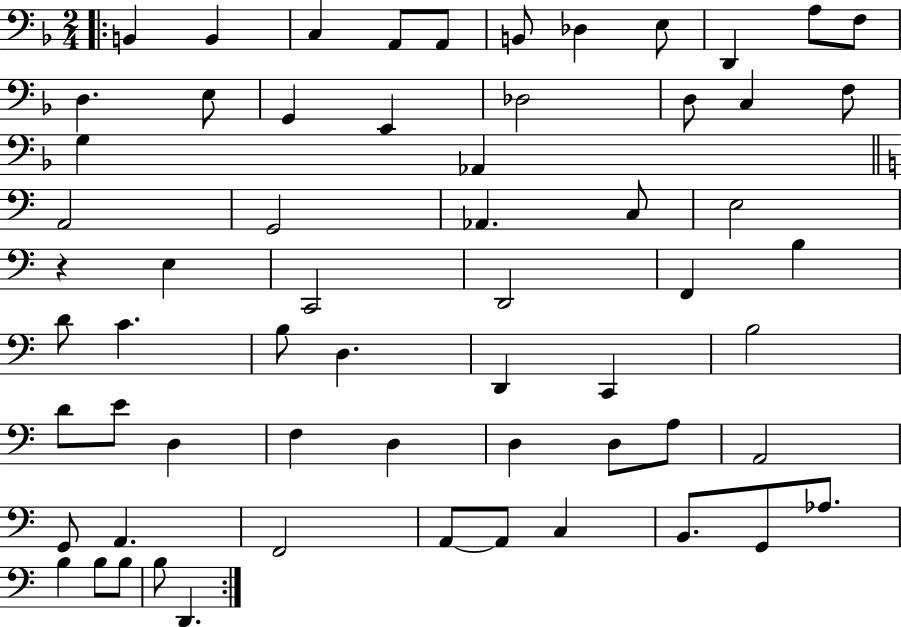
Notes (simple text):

B2/q B2/q C3/q A2/e A2/e B2/e Db3/q E3/e D2/q A3/e F3/e D3/q. E3/e G2/q E2/q Db3/h D3/e C3/q F3/e G3/q Ab2/q A2/h G2/h Ab2/q. C3/e E3/h R/q E3/q C2/h D2/h F2/q B3/q D4/e C4/q. B3/e D3/q. D2/q C2/q B3/h D4/e E4/e D3/q F3/q D3/q D3/q D3/e A3/e A2/h G2/e A2/q. F2/h A2/e A2/e C3/q B2/e. G2/e Ab3/e. B3/q B3/e B3/e B3/e D2/q.